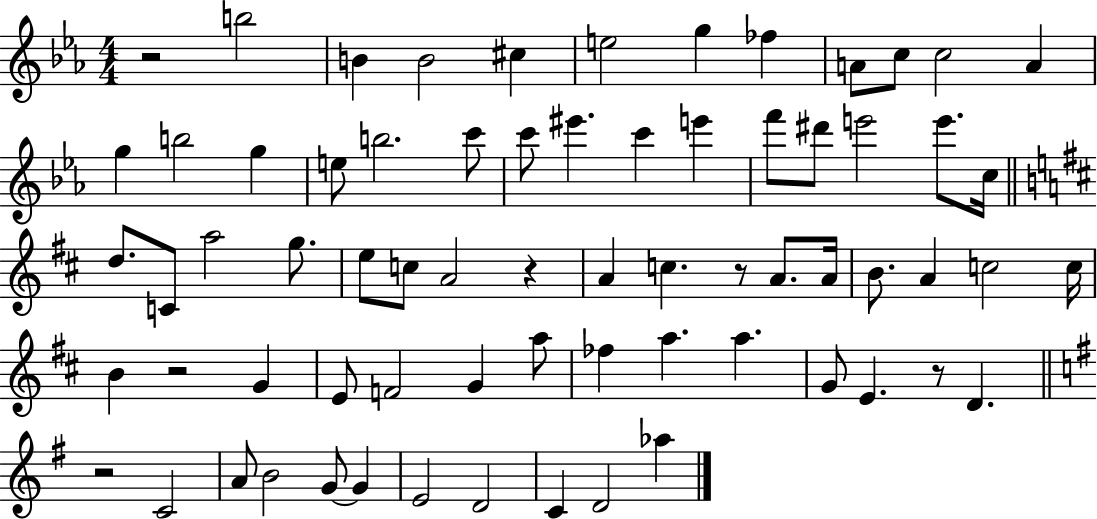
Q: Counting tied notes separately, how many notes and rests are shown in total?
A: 69